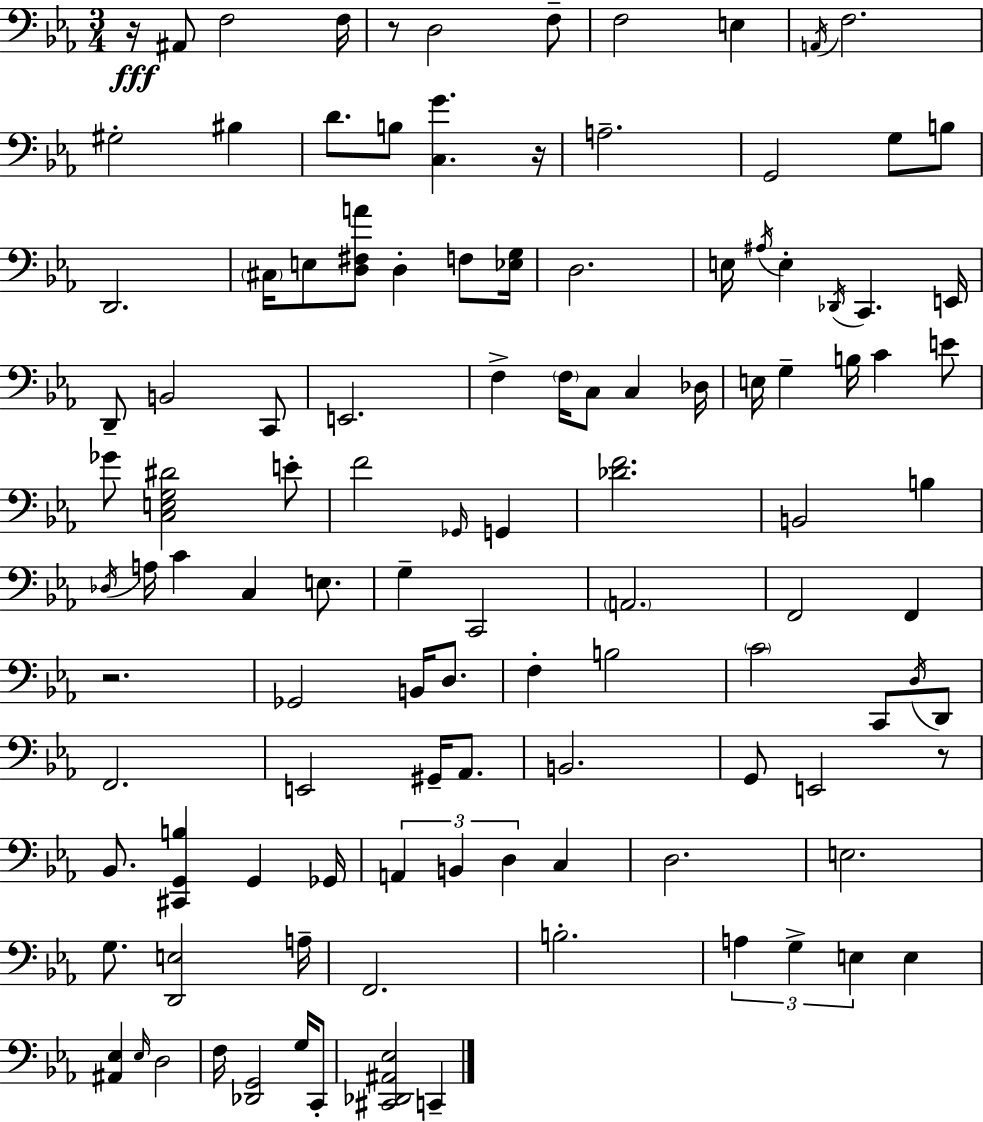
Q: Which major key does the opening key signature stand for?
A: Eb major